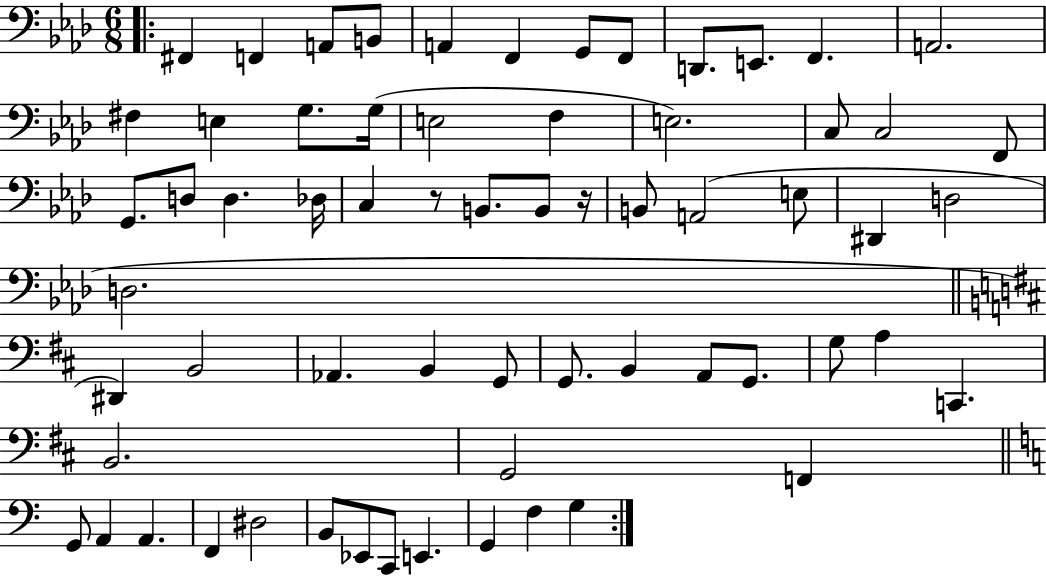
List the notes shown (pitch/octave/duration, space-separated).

F#2/q F2/q A2/e B2/e A2/q F2/q G2/e F2/e D2/e. E2/e. F2/q. A2/h. F#3/q E3/q G3/e. G3/s E3/h F3/q E3/h. C3/e C3/h F2/e G2/e. D3/e D3/q. Db3/s C3/q R/e B2/e. B2/e R/s B2/e A2/h E3/e D#2/q D3/h D3/h. D#2/q B2/h Ab2/q. B2/q G2/e G2/e. B2/q A2/e G2/e. G3/e A3/q C2/q. B2/h. G2/h F2/q G2/e A2/q A2/q. F2/q D#3/h B2/e Eb2/e C2/e E2/q. G2/q F3/q G3/q